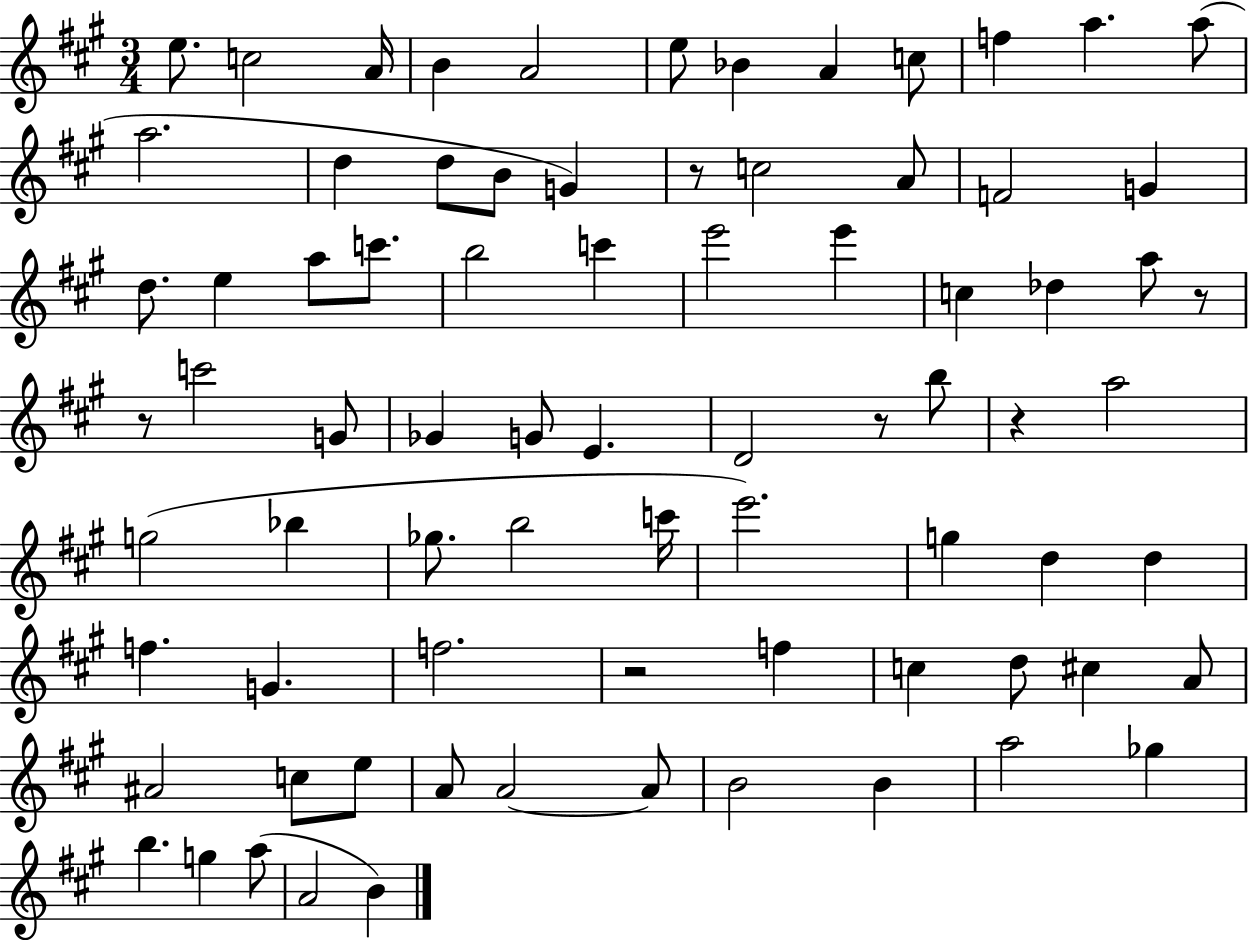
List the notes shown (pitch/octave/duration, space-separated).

E5/e. C5/h A4/s B4/q A4/h E5/e Bb4/q A4/q C5/e F5/q A5/q. A5/e A5/h. D5/q D5/e B4/e G4/q R/e C5/h A4/e F4/h G4/q D5/e. E5/q A5/e C6/e. B5/h C6/q E6/h E6/q C5/q Db5/q A5/e R/e R/e C6/h G4/e Gb4/q G4/e E4/q. D4/h R/e B5/e R/q A5/h G5/h Bb5/q Gb5/e. B5/h C6/s E6/h. G5/q D5/q D5/q F5/q. G4/q. F5/h. R/h F5/q C5/q D5/e C#5/q A4/e A#4/h C5/e E5/e A4/e A4/h A4/e B4/h B4/q A5/h Gb5/q B5/q. G5/q A5/e A4/h B4/q